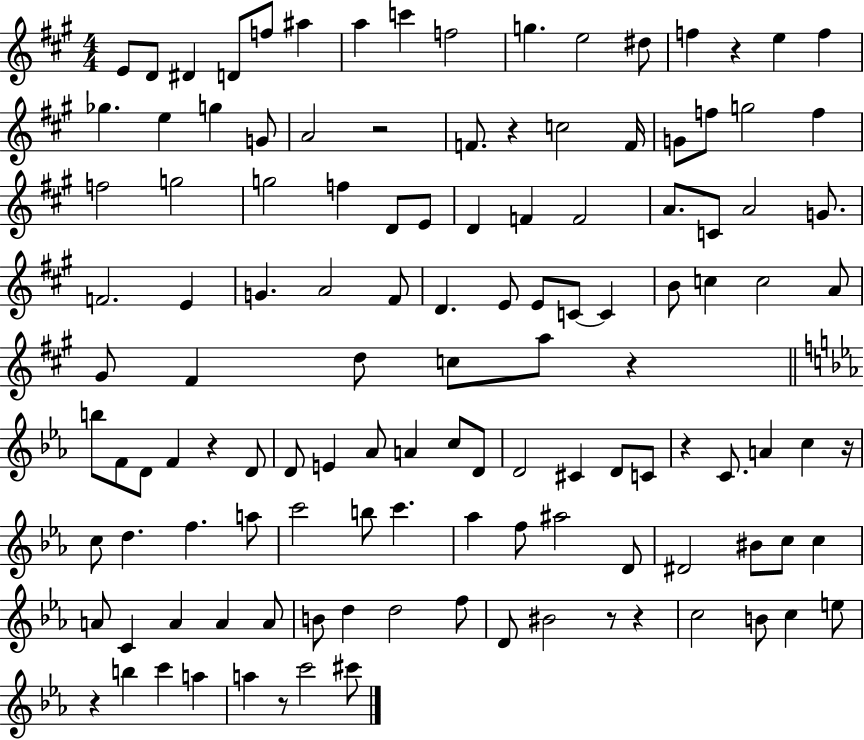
{
  \clef treble
  \numericTimeSignature
  \time 4/4
  \key a \major
  e'8 d'8 dis'4 d'8 f''8 ais''4 | a''4 c'''4 f''2 | g''4. e''2 dis''8 | f''4 r4 e''4 f''4 | \break ges''4. e''4 g''4 g'8 | a'2 r2 | f'8. r4 c''2 f'16 | g'8 f''8 g''2 f''4 | \break f''2 g''2 | g''2 f''4 d'8 e'8 | d'4 f'4 f'2 | a'8. c'8 a'2 g'8. | \break f'2. e'4 | g'4. a'2 fis'8 | d'4. e'8 e'8 c'8~ c'4 | b'8 c''4 c''2 a'8 | \break gis'8 fis'4 d''8 c''8 a''8 r4 | \bar "||" \break \key ees \major b''8 f'8 d'8 f'4 r4 d'8 | d'8 e'4 aes'8 a'4 c''8 d'8 | d'2 cis'4 d'8 c'8 | r4 c'8. a'4 c''4 r16 | \break c''8 d''4. f''4. a''8 | c'''2 b''8 c'''4. | aes''4 f''8 ais''2 d'8 | dis'2 bis'8 c''8 c''4 | \break a'8 c'4 a'4 a'4 a'8 | b'8 d''4 d''2 f''8 | d'8 bis'2 r8 r4 | c''2 b'8 c''4 e''8 | \break r4 b''4 c'''4 a''4 | a''4 r8 c'''2 cis'''8 | \bar "|."
}